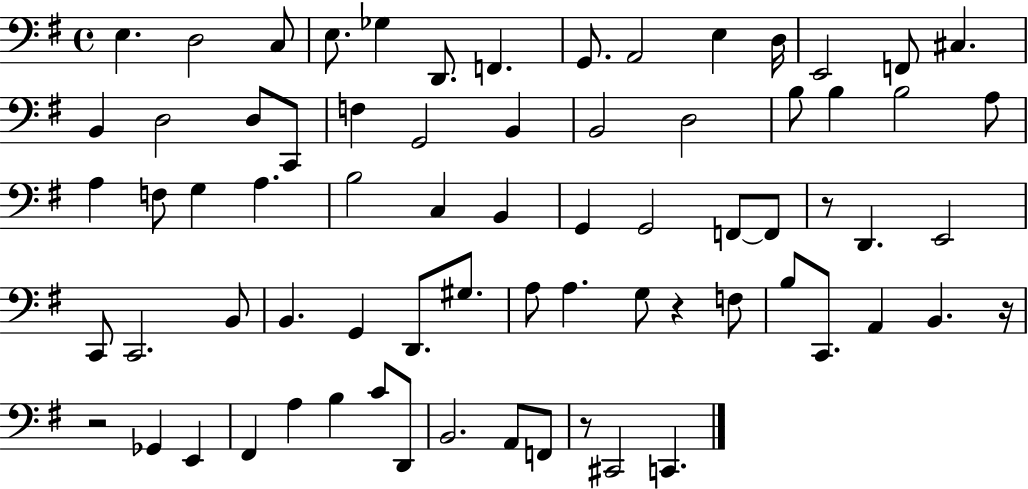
X:1
T:
M:C
L:1/8
K:G clef=bass
E,3 D,4 C, | E,3/2 _G,2 D,,3/2 =F,,3 | G,,3/2 A,,4 E,2 D,/2 | E,,4 =F,, ^C,3 |
B,,2 D,4 D, C,, | =F,2 G,,4 B,,2 | B,,4 D,4 | B, B,2 B,4 A, |
A,2 =F, G,2 A,3 | B,4 C,2 B,,2 | G,,2 G,,4 =F,,- =F,, | z D,,3 E,,4 |
C,, C,,6 B,, | B,,3 G,,2 D,,3/2 ^G,3/2 | A, A,3 G, z2 =F, | B, C,,3/2 A,,2 B,,3 z/2 |
z4 _G,,2 E,,2 | F,,2 A,2 B,2 C D,, | B,,6 A,, =F,, | z ^C,,4 =C,,3 |]